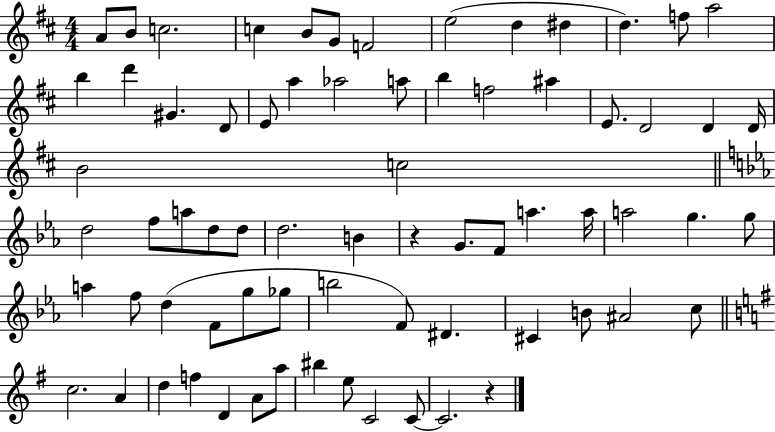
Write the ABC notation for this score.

X:1
T:
M:4/4
L:1/8
K:D
A B =c6 | =c2 B G =F4 | (e4 d2 ^d2 | d3) =f a4 |
b2 d'2 ^G3 D | E a2 _a4 =a | b2 =f4 ^a2 | E3/2 D4 D2 D/2 |
B4 =c4 ||
K:Cm
d4 f =a d d | d6 =B2 | z2 G3/2 F =a3 =a/2 | =a4 g3 g |
=a2 f (d2 F g _g | =b4 F) ^D3 | ^C2 =B ^A4 =c ||
K:G
c6 A2 | d2 =f2 D2 A a | ^b2 e C4 C- | C6 z2 |]